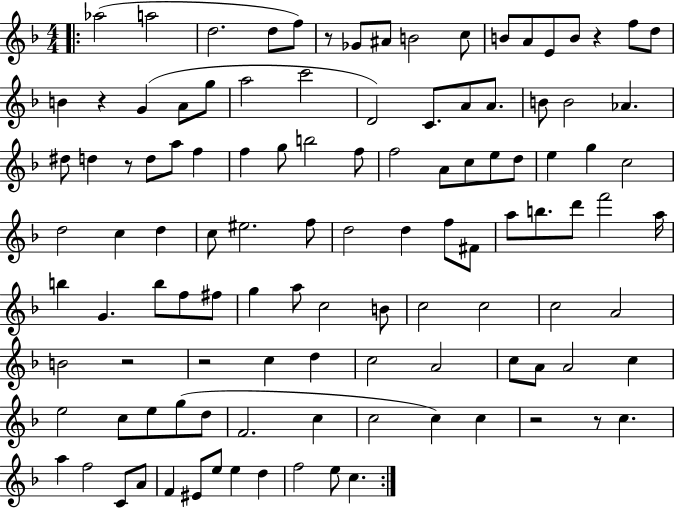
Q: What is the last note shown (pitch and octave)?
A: C5